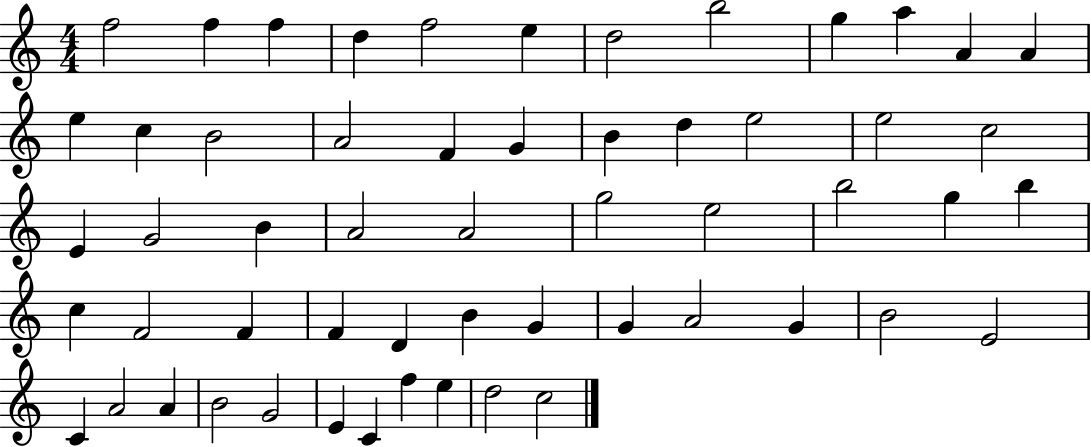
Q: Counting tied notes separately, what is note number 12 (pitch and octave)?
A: A4